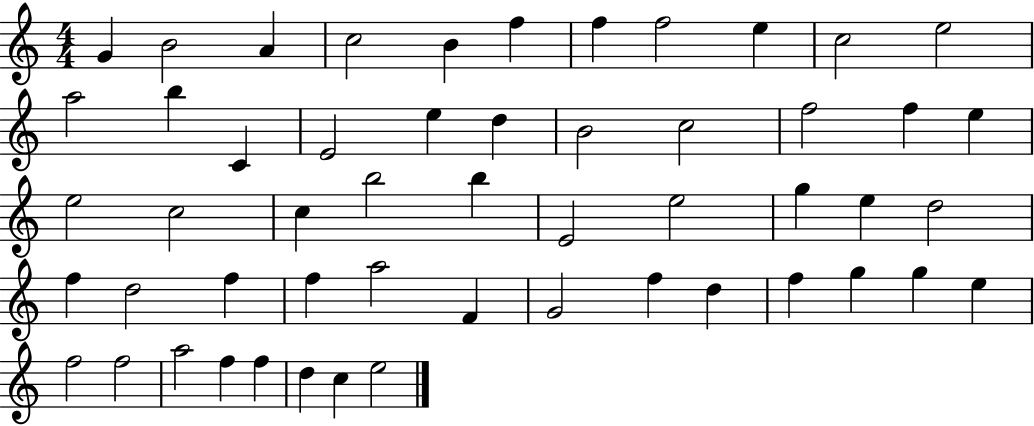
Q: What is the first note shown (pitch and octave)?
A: G4